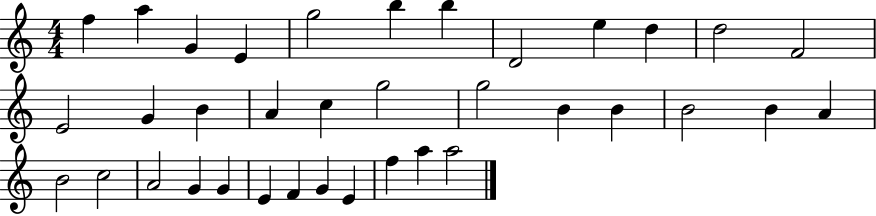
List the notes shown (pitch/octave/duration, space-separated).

F5/q A5/q G4/q E4/q G5/h B5/q B5/q D4/h E5/q D5/q D5/h F4/h E4/h G4/q B4/q A4/q C5/q G5/h G5/h B4/q B4/q B4/h B4/q A4/q B4/h C5/h A4/h G4/q G4/q E4/q F4/q G4/q E4/q F5/q A5/q A5/h